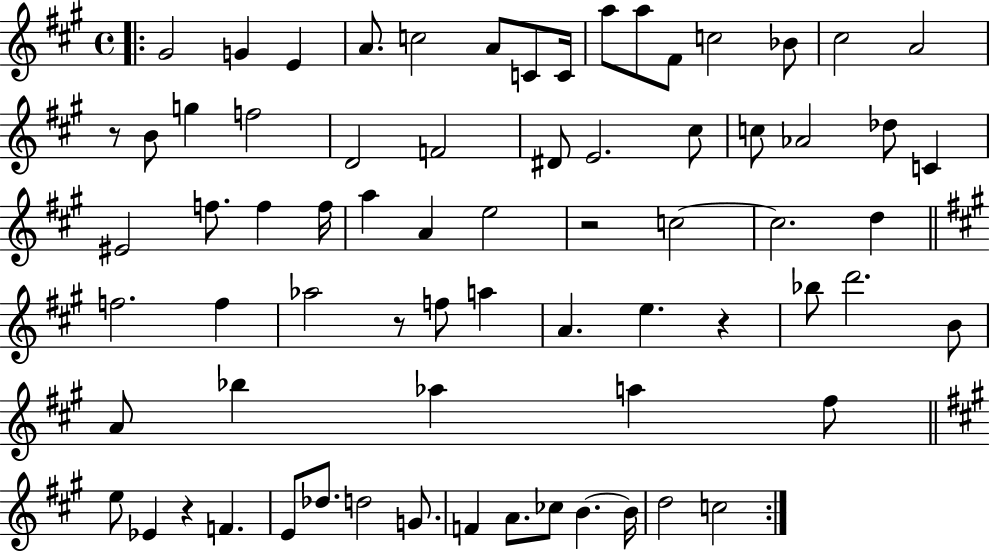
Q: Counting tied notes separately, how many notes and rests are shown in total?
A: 71